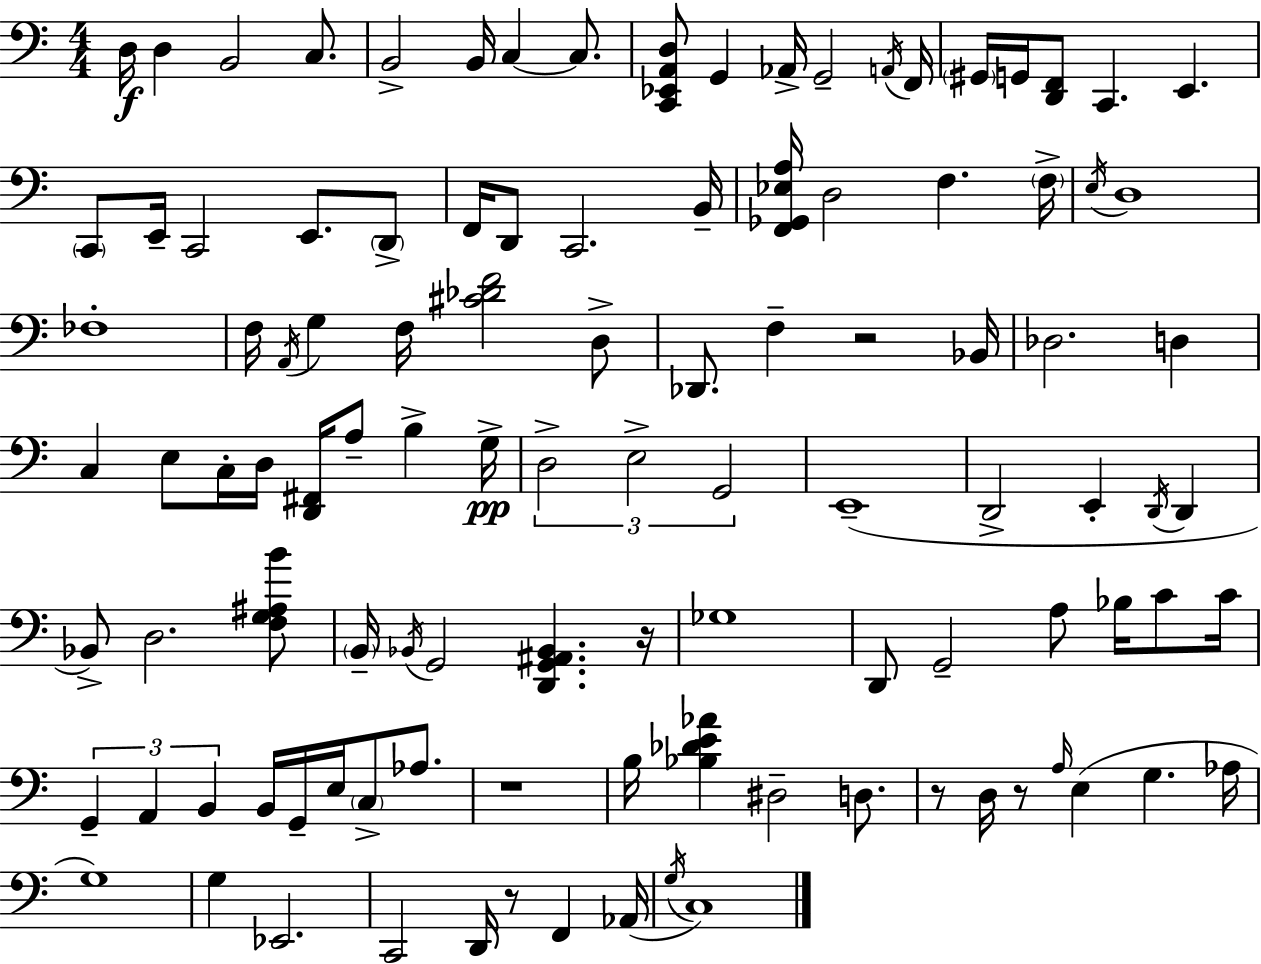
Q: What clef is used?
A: bass